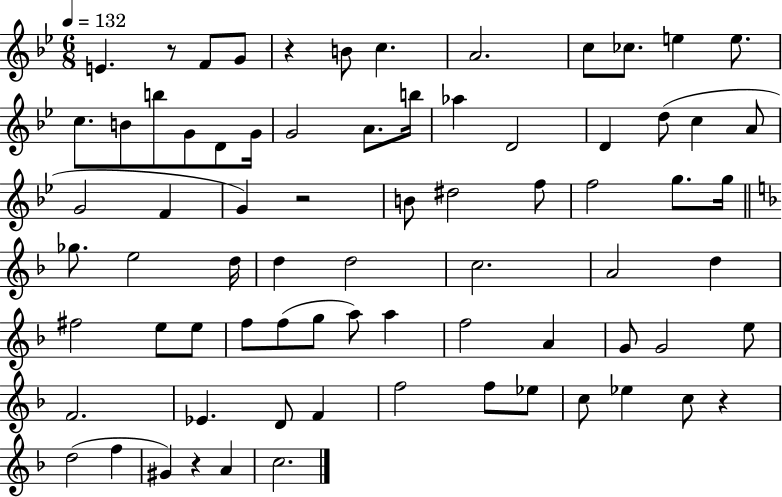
E4/q. R/e F4/e G4/e R/q B4/e C5/q. A4/h. C5/e Cb5/e. E5/q E5/e. C5/e. B4/e B5/e G4/e D4/e G4/s G4/h A4/e. B5/s Ab5/q D4/h D4/q D5/e C5/q A4/e G4/h F4/q G4/q R/h B4/e D#5/h F5/e F5/h G5/e. G5/s Gb5/e. E5/h D5/s D5/q D5/h C5/h. A4/h D5/q F#5/h E5/e E5/e F5/e F5/e G5/e A5/e A5/q F5/h A4/q G4/e G4/h E5/e F4/h. Eb4/q. D4/e F4/q F5/h F5/e Eb5/e C5/e Eb5/q C5/e R/q D5/h F5/q G#4/q R/q A4/q C5/h.